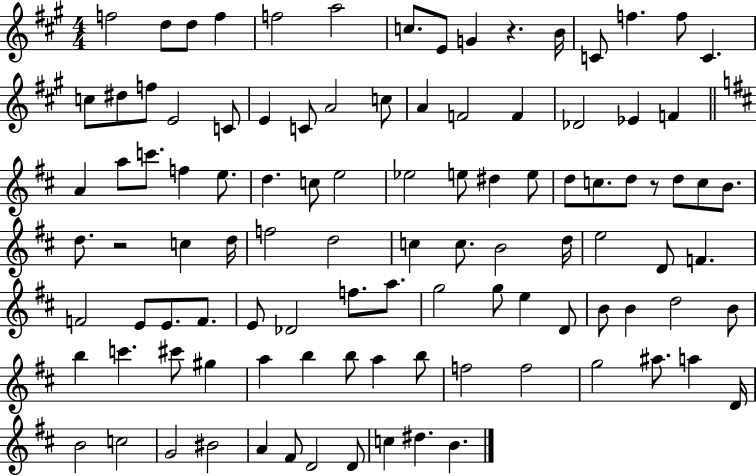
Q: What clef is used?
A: treble